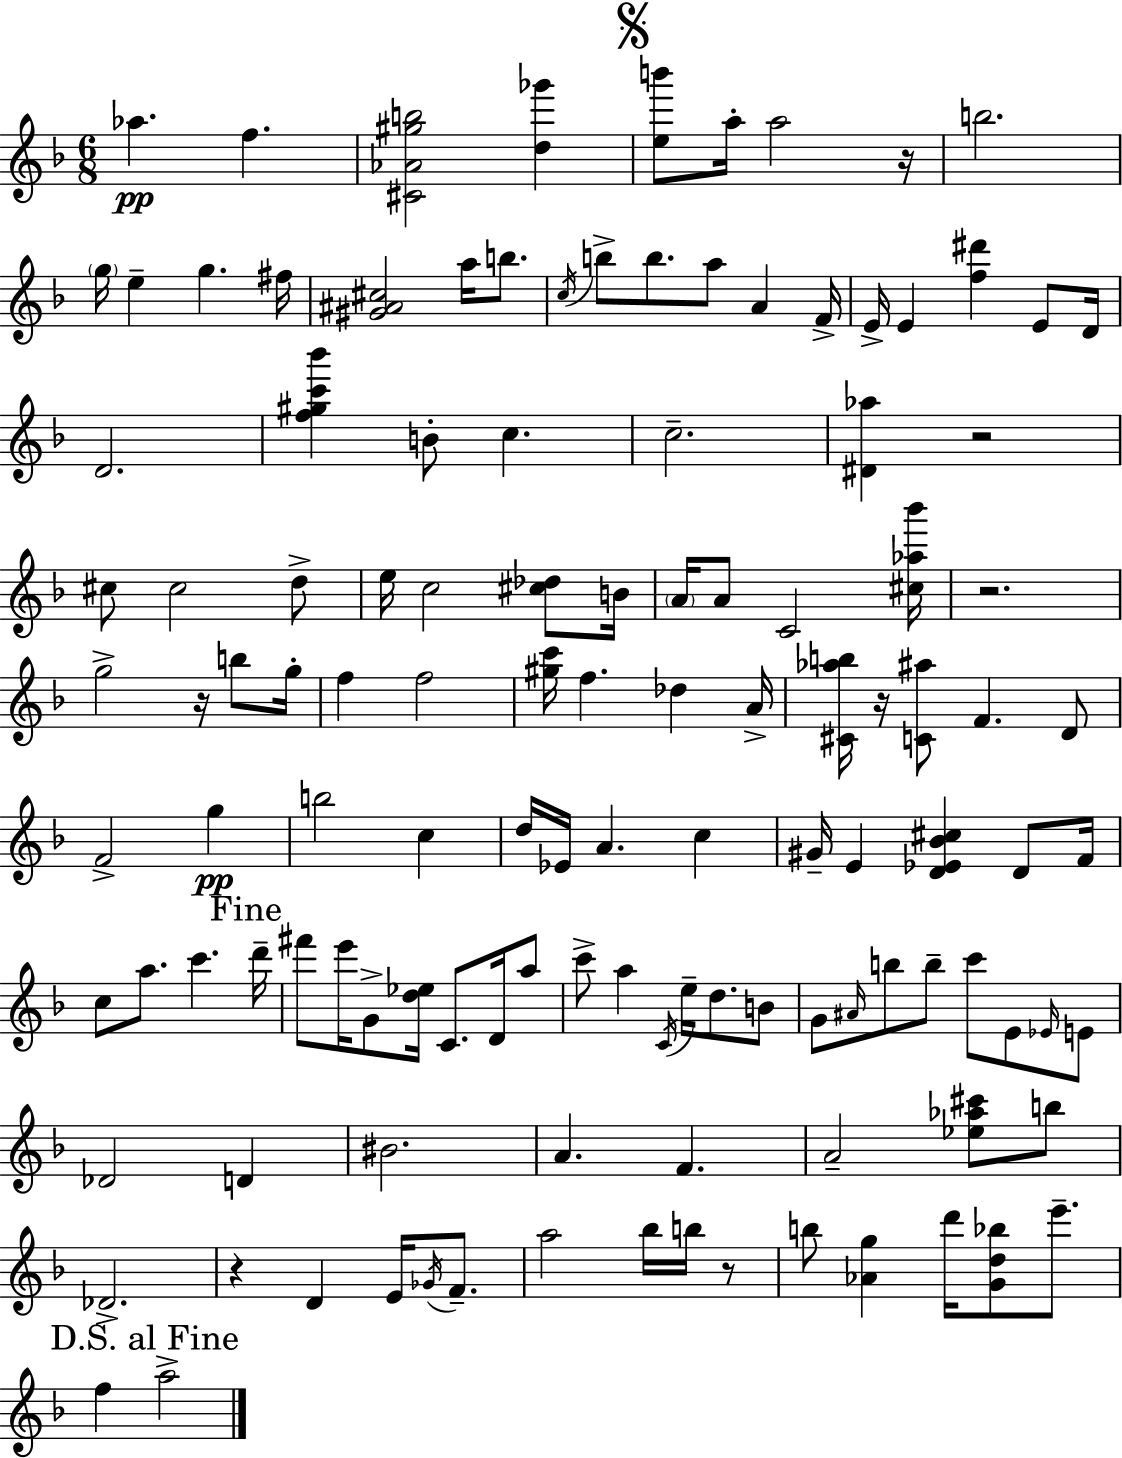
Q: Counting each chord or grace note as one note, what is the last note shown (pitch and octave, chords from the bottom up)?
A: A5